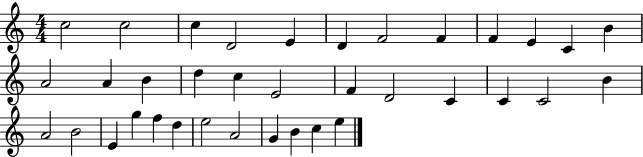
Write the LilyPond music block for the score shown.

{
  \clef treble
  \numericTimeSignature
  \time 4/4
  \key c \major
  c''2 c''2 | c''4 d'2 e'4 | d'4 f'2 f'4 | f'4 e'4 c'4 b'4 | \break a'2 a'4 b'4 | d''4 c''4 e'2 | f'4 d'2 c'4 | c'4 c'2 b'4 | \break a'2 b'2 | e'4 g''4 f''4 d''4 | e''2 a'2 | g'4 b'4 c''4 e''4 | \break \bar "|."
}